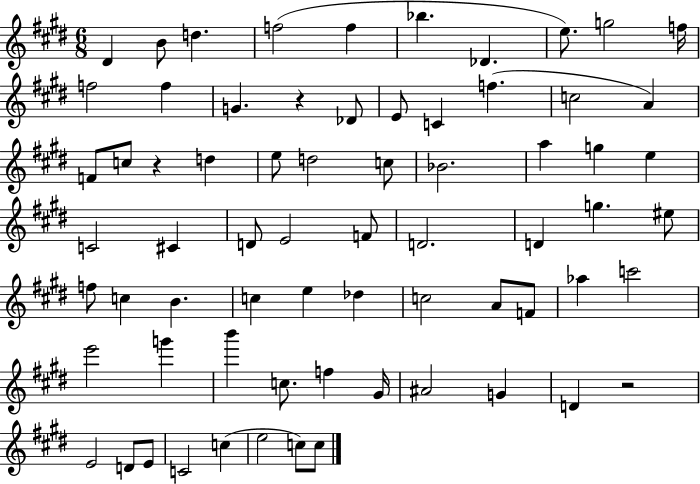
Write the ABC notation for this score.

X:1
T:
M:6/8
L:1/8
K:E
D2 B =d3 | (=f4 =f2 | _b3 _D3 | e3/2) =g4 =f/2 |
=f4 =f2 | =G3 z2 _D | E =C2 (=f3 | =c4 A2) |
=F =c z2 =d2 | e =d4 =c | _B6 | a2 =g2 e2 |
=C4 ^C2 | =D E4 =F | =D6 | =D2 =g3 ^e |
=f =c2 B3 | =c2 e2 _d2 | =c4 A =F | _a2 =c'4 |
e'4 =g'2 | b'2 =c3/2 =f2 G/2 | ^A4 =G2 | =D2 z4 |
E4 =D E | =C4 (=c2 | e4 =c) =c |]